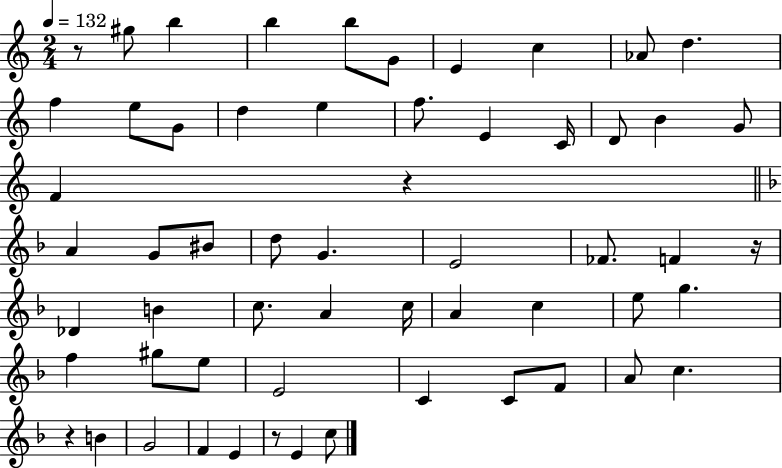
R/e G#5/e B5/q B5/q B5/e G4/e E4/q C5/q Ab4/e D5/q. F5/q E5/e G4/e D5/q E5/q F5/e. E4/q C4/s D4/e B4/q G4/e F4/q R/q A4/q G4/e B#4/e D5/e G4/q. E4/h Fb4/e. F4/q R/s Db4/q B4/q C5/e. A4/q C5/s A4/q C5/q E5/e G5/q. F5/q G#5/e E5/e E4/h C4/q C4/e F4/e A4/e C5/q. R/q B4/q G4/h F4/q E4/q R/e E4/q C5/e